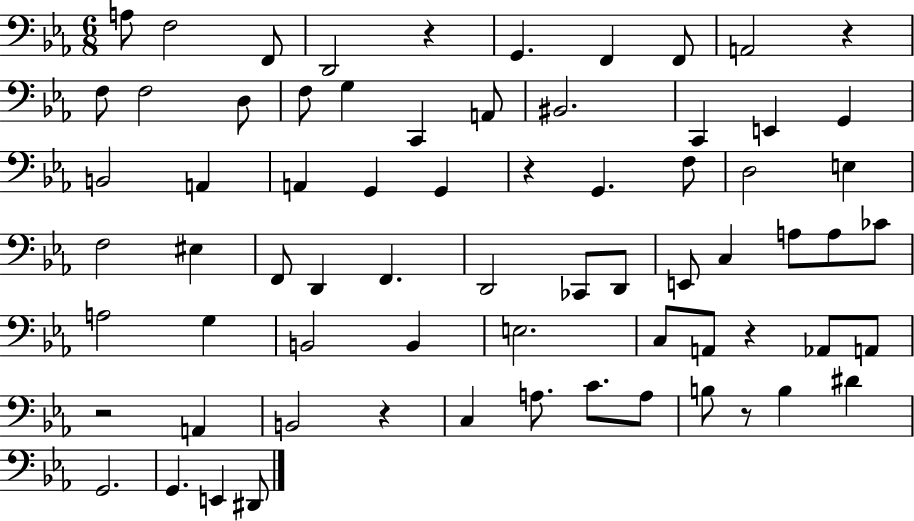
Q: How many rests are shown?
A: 7